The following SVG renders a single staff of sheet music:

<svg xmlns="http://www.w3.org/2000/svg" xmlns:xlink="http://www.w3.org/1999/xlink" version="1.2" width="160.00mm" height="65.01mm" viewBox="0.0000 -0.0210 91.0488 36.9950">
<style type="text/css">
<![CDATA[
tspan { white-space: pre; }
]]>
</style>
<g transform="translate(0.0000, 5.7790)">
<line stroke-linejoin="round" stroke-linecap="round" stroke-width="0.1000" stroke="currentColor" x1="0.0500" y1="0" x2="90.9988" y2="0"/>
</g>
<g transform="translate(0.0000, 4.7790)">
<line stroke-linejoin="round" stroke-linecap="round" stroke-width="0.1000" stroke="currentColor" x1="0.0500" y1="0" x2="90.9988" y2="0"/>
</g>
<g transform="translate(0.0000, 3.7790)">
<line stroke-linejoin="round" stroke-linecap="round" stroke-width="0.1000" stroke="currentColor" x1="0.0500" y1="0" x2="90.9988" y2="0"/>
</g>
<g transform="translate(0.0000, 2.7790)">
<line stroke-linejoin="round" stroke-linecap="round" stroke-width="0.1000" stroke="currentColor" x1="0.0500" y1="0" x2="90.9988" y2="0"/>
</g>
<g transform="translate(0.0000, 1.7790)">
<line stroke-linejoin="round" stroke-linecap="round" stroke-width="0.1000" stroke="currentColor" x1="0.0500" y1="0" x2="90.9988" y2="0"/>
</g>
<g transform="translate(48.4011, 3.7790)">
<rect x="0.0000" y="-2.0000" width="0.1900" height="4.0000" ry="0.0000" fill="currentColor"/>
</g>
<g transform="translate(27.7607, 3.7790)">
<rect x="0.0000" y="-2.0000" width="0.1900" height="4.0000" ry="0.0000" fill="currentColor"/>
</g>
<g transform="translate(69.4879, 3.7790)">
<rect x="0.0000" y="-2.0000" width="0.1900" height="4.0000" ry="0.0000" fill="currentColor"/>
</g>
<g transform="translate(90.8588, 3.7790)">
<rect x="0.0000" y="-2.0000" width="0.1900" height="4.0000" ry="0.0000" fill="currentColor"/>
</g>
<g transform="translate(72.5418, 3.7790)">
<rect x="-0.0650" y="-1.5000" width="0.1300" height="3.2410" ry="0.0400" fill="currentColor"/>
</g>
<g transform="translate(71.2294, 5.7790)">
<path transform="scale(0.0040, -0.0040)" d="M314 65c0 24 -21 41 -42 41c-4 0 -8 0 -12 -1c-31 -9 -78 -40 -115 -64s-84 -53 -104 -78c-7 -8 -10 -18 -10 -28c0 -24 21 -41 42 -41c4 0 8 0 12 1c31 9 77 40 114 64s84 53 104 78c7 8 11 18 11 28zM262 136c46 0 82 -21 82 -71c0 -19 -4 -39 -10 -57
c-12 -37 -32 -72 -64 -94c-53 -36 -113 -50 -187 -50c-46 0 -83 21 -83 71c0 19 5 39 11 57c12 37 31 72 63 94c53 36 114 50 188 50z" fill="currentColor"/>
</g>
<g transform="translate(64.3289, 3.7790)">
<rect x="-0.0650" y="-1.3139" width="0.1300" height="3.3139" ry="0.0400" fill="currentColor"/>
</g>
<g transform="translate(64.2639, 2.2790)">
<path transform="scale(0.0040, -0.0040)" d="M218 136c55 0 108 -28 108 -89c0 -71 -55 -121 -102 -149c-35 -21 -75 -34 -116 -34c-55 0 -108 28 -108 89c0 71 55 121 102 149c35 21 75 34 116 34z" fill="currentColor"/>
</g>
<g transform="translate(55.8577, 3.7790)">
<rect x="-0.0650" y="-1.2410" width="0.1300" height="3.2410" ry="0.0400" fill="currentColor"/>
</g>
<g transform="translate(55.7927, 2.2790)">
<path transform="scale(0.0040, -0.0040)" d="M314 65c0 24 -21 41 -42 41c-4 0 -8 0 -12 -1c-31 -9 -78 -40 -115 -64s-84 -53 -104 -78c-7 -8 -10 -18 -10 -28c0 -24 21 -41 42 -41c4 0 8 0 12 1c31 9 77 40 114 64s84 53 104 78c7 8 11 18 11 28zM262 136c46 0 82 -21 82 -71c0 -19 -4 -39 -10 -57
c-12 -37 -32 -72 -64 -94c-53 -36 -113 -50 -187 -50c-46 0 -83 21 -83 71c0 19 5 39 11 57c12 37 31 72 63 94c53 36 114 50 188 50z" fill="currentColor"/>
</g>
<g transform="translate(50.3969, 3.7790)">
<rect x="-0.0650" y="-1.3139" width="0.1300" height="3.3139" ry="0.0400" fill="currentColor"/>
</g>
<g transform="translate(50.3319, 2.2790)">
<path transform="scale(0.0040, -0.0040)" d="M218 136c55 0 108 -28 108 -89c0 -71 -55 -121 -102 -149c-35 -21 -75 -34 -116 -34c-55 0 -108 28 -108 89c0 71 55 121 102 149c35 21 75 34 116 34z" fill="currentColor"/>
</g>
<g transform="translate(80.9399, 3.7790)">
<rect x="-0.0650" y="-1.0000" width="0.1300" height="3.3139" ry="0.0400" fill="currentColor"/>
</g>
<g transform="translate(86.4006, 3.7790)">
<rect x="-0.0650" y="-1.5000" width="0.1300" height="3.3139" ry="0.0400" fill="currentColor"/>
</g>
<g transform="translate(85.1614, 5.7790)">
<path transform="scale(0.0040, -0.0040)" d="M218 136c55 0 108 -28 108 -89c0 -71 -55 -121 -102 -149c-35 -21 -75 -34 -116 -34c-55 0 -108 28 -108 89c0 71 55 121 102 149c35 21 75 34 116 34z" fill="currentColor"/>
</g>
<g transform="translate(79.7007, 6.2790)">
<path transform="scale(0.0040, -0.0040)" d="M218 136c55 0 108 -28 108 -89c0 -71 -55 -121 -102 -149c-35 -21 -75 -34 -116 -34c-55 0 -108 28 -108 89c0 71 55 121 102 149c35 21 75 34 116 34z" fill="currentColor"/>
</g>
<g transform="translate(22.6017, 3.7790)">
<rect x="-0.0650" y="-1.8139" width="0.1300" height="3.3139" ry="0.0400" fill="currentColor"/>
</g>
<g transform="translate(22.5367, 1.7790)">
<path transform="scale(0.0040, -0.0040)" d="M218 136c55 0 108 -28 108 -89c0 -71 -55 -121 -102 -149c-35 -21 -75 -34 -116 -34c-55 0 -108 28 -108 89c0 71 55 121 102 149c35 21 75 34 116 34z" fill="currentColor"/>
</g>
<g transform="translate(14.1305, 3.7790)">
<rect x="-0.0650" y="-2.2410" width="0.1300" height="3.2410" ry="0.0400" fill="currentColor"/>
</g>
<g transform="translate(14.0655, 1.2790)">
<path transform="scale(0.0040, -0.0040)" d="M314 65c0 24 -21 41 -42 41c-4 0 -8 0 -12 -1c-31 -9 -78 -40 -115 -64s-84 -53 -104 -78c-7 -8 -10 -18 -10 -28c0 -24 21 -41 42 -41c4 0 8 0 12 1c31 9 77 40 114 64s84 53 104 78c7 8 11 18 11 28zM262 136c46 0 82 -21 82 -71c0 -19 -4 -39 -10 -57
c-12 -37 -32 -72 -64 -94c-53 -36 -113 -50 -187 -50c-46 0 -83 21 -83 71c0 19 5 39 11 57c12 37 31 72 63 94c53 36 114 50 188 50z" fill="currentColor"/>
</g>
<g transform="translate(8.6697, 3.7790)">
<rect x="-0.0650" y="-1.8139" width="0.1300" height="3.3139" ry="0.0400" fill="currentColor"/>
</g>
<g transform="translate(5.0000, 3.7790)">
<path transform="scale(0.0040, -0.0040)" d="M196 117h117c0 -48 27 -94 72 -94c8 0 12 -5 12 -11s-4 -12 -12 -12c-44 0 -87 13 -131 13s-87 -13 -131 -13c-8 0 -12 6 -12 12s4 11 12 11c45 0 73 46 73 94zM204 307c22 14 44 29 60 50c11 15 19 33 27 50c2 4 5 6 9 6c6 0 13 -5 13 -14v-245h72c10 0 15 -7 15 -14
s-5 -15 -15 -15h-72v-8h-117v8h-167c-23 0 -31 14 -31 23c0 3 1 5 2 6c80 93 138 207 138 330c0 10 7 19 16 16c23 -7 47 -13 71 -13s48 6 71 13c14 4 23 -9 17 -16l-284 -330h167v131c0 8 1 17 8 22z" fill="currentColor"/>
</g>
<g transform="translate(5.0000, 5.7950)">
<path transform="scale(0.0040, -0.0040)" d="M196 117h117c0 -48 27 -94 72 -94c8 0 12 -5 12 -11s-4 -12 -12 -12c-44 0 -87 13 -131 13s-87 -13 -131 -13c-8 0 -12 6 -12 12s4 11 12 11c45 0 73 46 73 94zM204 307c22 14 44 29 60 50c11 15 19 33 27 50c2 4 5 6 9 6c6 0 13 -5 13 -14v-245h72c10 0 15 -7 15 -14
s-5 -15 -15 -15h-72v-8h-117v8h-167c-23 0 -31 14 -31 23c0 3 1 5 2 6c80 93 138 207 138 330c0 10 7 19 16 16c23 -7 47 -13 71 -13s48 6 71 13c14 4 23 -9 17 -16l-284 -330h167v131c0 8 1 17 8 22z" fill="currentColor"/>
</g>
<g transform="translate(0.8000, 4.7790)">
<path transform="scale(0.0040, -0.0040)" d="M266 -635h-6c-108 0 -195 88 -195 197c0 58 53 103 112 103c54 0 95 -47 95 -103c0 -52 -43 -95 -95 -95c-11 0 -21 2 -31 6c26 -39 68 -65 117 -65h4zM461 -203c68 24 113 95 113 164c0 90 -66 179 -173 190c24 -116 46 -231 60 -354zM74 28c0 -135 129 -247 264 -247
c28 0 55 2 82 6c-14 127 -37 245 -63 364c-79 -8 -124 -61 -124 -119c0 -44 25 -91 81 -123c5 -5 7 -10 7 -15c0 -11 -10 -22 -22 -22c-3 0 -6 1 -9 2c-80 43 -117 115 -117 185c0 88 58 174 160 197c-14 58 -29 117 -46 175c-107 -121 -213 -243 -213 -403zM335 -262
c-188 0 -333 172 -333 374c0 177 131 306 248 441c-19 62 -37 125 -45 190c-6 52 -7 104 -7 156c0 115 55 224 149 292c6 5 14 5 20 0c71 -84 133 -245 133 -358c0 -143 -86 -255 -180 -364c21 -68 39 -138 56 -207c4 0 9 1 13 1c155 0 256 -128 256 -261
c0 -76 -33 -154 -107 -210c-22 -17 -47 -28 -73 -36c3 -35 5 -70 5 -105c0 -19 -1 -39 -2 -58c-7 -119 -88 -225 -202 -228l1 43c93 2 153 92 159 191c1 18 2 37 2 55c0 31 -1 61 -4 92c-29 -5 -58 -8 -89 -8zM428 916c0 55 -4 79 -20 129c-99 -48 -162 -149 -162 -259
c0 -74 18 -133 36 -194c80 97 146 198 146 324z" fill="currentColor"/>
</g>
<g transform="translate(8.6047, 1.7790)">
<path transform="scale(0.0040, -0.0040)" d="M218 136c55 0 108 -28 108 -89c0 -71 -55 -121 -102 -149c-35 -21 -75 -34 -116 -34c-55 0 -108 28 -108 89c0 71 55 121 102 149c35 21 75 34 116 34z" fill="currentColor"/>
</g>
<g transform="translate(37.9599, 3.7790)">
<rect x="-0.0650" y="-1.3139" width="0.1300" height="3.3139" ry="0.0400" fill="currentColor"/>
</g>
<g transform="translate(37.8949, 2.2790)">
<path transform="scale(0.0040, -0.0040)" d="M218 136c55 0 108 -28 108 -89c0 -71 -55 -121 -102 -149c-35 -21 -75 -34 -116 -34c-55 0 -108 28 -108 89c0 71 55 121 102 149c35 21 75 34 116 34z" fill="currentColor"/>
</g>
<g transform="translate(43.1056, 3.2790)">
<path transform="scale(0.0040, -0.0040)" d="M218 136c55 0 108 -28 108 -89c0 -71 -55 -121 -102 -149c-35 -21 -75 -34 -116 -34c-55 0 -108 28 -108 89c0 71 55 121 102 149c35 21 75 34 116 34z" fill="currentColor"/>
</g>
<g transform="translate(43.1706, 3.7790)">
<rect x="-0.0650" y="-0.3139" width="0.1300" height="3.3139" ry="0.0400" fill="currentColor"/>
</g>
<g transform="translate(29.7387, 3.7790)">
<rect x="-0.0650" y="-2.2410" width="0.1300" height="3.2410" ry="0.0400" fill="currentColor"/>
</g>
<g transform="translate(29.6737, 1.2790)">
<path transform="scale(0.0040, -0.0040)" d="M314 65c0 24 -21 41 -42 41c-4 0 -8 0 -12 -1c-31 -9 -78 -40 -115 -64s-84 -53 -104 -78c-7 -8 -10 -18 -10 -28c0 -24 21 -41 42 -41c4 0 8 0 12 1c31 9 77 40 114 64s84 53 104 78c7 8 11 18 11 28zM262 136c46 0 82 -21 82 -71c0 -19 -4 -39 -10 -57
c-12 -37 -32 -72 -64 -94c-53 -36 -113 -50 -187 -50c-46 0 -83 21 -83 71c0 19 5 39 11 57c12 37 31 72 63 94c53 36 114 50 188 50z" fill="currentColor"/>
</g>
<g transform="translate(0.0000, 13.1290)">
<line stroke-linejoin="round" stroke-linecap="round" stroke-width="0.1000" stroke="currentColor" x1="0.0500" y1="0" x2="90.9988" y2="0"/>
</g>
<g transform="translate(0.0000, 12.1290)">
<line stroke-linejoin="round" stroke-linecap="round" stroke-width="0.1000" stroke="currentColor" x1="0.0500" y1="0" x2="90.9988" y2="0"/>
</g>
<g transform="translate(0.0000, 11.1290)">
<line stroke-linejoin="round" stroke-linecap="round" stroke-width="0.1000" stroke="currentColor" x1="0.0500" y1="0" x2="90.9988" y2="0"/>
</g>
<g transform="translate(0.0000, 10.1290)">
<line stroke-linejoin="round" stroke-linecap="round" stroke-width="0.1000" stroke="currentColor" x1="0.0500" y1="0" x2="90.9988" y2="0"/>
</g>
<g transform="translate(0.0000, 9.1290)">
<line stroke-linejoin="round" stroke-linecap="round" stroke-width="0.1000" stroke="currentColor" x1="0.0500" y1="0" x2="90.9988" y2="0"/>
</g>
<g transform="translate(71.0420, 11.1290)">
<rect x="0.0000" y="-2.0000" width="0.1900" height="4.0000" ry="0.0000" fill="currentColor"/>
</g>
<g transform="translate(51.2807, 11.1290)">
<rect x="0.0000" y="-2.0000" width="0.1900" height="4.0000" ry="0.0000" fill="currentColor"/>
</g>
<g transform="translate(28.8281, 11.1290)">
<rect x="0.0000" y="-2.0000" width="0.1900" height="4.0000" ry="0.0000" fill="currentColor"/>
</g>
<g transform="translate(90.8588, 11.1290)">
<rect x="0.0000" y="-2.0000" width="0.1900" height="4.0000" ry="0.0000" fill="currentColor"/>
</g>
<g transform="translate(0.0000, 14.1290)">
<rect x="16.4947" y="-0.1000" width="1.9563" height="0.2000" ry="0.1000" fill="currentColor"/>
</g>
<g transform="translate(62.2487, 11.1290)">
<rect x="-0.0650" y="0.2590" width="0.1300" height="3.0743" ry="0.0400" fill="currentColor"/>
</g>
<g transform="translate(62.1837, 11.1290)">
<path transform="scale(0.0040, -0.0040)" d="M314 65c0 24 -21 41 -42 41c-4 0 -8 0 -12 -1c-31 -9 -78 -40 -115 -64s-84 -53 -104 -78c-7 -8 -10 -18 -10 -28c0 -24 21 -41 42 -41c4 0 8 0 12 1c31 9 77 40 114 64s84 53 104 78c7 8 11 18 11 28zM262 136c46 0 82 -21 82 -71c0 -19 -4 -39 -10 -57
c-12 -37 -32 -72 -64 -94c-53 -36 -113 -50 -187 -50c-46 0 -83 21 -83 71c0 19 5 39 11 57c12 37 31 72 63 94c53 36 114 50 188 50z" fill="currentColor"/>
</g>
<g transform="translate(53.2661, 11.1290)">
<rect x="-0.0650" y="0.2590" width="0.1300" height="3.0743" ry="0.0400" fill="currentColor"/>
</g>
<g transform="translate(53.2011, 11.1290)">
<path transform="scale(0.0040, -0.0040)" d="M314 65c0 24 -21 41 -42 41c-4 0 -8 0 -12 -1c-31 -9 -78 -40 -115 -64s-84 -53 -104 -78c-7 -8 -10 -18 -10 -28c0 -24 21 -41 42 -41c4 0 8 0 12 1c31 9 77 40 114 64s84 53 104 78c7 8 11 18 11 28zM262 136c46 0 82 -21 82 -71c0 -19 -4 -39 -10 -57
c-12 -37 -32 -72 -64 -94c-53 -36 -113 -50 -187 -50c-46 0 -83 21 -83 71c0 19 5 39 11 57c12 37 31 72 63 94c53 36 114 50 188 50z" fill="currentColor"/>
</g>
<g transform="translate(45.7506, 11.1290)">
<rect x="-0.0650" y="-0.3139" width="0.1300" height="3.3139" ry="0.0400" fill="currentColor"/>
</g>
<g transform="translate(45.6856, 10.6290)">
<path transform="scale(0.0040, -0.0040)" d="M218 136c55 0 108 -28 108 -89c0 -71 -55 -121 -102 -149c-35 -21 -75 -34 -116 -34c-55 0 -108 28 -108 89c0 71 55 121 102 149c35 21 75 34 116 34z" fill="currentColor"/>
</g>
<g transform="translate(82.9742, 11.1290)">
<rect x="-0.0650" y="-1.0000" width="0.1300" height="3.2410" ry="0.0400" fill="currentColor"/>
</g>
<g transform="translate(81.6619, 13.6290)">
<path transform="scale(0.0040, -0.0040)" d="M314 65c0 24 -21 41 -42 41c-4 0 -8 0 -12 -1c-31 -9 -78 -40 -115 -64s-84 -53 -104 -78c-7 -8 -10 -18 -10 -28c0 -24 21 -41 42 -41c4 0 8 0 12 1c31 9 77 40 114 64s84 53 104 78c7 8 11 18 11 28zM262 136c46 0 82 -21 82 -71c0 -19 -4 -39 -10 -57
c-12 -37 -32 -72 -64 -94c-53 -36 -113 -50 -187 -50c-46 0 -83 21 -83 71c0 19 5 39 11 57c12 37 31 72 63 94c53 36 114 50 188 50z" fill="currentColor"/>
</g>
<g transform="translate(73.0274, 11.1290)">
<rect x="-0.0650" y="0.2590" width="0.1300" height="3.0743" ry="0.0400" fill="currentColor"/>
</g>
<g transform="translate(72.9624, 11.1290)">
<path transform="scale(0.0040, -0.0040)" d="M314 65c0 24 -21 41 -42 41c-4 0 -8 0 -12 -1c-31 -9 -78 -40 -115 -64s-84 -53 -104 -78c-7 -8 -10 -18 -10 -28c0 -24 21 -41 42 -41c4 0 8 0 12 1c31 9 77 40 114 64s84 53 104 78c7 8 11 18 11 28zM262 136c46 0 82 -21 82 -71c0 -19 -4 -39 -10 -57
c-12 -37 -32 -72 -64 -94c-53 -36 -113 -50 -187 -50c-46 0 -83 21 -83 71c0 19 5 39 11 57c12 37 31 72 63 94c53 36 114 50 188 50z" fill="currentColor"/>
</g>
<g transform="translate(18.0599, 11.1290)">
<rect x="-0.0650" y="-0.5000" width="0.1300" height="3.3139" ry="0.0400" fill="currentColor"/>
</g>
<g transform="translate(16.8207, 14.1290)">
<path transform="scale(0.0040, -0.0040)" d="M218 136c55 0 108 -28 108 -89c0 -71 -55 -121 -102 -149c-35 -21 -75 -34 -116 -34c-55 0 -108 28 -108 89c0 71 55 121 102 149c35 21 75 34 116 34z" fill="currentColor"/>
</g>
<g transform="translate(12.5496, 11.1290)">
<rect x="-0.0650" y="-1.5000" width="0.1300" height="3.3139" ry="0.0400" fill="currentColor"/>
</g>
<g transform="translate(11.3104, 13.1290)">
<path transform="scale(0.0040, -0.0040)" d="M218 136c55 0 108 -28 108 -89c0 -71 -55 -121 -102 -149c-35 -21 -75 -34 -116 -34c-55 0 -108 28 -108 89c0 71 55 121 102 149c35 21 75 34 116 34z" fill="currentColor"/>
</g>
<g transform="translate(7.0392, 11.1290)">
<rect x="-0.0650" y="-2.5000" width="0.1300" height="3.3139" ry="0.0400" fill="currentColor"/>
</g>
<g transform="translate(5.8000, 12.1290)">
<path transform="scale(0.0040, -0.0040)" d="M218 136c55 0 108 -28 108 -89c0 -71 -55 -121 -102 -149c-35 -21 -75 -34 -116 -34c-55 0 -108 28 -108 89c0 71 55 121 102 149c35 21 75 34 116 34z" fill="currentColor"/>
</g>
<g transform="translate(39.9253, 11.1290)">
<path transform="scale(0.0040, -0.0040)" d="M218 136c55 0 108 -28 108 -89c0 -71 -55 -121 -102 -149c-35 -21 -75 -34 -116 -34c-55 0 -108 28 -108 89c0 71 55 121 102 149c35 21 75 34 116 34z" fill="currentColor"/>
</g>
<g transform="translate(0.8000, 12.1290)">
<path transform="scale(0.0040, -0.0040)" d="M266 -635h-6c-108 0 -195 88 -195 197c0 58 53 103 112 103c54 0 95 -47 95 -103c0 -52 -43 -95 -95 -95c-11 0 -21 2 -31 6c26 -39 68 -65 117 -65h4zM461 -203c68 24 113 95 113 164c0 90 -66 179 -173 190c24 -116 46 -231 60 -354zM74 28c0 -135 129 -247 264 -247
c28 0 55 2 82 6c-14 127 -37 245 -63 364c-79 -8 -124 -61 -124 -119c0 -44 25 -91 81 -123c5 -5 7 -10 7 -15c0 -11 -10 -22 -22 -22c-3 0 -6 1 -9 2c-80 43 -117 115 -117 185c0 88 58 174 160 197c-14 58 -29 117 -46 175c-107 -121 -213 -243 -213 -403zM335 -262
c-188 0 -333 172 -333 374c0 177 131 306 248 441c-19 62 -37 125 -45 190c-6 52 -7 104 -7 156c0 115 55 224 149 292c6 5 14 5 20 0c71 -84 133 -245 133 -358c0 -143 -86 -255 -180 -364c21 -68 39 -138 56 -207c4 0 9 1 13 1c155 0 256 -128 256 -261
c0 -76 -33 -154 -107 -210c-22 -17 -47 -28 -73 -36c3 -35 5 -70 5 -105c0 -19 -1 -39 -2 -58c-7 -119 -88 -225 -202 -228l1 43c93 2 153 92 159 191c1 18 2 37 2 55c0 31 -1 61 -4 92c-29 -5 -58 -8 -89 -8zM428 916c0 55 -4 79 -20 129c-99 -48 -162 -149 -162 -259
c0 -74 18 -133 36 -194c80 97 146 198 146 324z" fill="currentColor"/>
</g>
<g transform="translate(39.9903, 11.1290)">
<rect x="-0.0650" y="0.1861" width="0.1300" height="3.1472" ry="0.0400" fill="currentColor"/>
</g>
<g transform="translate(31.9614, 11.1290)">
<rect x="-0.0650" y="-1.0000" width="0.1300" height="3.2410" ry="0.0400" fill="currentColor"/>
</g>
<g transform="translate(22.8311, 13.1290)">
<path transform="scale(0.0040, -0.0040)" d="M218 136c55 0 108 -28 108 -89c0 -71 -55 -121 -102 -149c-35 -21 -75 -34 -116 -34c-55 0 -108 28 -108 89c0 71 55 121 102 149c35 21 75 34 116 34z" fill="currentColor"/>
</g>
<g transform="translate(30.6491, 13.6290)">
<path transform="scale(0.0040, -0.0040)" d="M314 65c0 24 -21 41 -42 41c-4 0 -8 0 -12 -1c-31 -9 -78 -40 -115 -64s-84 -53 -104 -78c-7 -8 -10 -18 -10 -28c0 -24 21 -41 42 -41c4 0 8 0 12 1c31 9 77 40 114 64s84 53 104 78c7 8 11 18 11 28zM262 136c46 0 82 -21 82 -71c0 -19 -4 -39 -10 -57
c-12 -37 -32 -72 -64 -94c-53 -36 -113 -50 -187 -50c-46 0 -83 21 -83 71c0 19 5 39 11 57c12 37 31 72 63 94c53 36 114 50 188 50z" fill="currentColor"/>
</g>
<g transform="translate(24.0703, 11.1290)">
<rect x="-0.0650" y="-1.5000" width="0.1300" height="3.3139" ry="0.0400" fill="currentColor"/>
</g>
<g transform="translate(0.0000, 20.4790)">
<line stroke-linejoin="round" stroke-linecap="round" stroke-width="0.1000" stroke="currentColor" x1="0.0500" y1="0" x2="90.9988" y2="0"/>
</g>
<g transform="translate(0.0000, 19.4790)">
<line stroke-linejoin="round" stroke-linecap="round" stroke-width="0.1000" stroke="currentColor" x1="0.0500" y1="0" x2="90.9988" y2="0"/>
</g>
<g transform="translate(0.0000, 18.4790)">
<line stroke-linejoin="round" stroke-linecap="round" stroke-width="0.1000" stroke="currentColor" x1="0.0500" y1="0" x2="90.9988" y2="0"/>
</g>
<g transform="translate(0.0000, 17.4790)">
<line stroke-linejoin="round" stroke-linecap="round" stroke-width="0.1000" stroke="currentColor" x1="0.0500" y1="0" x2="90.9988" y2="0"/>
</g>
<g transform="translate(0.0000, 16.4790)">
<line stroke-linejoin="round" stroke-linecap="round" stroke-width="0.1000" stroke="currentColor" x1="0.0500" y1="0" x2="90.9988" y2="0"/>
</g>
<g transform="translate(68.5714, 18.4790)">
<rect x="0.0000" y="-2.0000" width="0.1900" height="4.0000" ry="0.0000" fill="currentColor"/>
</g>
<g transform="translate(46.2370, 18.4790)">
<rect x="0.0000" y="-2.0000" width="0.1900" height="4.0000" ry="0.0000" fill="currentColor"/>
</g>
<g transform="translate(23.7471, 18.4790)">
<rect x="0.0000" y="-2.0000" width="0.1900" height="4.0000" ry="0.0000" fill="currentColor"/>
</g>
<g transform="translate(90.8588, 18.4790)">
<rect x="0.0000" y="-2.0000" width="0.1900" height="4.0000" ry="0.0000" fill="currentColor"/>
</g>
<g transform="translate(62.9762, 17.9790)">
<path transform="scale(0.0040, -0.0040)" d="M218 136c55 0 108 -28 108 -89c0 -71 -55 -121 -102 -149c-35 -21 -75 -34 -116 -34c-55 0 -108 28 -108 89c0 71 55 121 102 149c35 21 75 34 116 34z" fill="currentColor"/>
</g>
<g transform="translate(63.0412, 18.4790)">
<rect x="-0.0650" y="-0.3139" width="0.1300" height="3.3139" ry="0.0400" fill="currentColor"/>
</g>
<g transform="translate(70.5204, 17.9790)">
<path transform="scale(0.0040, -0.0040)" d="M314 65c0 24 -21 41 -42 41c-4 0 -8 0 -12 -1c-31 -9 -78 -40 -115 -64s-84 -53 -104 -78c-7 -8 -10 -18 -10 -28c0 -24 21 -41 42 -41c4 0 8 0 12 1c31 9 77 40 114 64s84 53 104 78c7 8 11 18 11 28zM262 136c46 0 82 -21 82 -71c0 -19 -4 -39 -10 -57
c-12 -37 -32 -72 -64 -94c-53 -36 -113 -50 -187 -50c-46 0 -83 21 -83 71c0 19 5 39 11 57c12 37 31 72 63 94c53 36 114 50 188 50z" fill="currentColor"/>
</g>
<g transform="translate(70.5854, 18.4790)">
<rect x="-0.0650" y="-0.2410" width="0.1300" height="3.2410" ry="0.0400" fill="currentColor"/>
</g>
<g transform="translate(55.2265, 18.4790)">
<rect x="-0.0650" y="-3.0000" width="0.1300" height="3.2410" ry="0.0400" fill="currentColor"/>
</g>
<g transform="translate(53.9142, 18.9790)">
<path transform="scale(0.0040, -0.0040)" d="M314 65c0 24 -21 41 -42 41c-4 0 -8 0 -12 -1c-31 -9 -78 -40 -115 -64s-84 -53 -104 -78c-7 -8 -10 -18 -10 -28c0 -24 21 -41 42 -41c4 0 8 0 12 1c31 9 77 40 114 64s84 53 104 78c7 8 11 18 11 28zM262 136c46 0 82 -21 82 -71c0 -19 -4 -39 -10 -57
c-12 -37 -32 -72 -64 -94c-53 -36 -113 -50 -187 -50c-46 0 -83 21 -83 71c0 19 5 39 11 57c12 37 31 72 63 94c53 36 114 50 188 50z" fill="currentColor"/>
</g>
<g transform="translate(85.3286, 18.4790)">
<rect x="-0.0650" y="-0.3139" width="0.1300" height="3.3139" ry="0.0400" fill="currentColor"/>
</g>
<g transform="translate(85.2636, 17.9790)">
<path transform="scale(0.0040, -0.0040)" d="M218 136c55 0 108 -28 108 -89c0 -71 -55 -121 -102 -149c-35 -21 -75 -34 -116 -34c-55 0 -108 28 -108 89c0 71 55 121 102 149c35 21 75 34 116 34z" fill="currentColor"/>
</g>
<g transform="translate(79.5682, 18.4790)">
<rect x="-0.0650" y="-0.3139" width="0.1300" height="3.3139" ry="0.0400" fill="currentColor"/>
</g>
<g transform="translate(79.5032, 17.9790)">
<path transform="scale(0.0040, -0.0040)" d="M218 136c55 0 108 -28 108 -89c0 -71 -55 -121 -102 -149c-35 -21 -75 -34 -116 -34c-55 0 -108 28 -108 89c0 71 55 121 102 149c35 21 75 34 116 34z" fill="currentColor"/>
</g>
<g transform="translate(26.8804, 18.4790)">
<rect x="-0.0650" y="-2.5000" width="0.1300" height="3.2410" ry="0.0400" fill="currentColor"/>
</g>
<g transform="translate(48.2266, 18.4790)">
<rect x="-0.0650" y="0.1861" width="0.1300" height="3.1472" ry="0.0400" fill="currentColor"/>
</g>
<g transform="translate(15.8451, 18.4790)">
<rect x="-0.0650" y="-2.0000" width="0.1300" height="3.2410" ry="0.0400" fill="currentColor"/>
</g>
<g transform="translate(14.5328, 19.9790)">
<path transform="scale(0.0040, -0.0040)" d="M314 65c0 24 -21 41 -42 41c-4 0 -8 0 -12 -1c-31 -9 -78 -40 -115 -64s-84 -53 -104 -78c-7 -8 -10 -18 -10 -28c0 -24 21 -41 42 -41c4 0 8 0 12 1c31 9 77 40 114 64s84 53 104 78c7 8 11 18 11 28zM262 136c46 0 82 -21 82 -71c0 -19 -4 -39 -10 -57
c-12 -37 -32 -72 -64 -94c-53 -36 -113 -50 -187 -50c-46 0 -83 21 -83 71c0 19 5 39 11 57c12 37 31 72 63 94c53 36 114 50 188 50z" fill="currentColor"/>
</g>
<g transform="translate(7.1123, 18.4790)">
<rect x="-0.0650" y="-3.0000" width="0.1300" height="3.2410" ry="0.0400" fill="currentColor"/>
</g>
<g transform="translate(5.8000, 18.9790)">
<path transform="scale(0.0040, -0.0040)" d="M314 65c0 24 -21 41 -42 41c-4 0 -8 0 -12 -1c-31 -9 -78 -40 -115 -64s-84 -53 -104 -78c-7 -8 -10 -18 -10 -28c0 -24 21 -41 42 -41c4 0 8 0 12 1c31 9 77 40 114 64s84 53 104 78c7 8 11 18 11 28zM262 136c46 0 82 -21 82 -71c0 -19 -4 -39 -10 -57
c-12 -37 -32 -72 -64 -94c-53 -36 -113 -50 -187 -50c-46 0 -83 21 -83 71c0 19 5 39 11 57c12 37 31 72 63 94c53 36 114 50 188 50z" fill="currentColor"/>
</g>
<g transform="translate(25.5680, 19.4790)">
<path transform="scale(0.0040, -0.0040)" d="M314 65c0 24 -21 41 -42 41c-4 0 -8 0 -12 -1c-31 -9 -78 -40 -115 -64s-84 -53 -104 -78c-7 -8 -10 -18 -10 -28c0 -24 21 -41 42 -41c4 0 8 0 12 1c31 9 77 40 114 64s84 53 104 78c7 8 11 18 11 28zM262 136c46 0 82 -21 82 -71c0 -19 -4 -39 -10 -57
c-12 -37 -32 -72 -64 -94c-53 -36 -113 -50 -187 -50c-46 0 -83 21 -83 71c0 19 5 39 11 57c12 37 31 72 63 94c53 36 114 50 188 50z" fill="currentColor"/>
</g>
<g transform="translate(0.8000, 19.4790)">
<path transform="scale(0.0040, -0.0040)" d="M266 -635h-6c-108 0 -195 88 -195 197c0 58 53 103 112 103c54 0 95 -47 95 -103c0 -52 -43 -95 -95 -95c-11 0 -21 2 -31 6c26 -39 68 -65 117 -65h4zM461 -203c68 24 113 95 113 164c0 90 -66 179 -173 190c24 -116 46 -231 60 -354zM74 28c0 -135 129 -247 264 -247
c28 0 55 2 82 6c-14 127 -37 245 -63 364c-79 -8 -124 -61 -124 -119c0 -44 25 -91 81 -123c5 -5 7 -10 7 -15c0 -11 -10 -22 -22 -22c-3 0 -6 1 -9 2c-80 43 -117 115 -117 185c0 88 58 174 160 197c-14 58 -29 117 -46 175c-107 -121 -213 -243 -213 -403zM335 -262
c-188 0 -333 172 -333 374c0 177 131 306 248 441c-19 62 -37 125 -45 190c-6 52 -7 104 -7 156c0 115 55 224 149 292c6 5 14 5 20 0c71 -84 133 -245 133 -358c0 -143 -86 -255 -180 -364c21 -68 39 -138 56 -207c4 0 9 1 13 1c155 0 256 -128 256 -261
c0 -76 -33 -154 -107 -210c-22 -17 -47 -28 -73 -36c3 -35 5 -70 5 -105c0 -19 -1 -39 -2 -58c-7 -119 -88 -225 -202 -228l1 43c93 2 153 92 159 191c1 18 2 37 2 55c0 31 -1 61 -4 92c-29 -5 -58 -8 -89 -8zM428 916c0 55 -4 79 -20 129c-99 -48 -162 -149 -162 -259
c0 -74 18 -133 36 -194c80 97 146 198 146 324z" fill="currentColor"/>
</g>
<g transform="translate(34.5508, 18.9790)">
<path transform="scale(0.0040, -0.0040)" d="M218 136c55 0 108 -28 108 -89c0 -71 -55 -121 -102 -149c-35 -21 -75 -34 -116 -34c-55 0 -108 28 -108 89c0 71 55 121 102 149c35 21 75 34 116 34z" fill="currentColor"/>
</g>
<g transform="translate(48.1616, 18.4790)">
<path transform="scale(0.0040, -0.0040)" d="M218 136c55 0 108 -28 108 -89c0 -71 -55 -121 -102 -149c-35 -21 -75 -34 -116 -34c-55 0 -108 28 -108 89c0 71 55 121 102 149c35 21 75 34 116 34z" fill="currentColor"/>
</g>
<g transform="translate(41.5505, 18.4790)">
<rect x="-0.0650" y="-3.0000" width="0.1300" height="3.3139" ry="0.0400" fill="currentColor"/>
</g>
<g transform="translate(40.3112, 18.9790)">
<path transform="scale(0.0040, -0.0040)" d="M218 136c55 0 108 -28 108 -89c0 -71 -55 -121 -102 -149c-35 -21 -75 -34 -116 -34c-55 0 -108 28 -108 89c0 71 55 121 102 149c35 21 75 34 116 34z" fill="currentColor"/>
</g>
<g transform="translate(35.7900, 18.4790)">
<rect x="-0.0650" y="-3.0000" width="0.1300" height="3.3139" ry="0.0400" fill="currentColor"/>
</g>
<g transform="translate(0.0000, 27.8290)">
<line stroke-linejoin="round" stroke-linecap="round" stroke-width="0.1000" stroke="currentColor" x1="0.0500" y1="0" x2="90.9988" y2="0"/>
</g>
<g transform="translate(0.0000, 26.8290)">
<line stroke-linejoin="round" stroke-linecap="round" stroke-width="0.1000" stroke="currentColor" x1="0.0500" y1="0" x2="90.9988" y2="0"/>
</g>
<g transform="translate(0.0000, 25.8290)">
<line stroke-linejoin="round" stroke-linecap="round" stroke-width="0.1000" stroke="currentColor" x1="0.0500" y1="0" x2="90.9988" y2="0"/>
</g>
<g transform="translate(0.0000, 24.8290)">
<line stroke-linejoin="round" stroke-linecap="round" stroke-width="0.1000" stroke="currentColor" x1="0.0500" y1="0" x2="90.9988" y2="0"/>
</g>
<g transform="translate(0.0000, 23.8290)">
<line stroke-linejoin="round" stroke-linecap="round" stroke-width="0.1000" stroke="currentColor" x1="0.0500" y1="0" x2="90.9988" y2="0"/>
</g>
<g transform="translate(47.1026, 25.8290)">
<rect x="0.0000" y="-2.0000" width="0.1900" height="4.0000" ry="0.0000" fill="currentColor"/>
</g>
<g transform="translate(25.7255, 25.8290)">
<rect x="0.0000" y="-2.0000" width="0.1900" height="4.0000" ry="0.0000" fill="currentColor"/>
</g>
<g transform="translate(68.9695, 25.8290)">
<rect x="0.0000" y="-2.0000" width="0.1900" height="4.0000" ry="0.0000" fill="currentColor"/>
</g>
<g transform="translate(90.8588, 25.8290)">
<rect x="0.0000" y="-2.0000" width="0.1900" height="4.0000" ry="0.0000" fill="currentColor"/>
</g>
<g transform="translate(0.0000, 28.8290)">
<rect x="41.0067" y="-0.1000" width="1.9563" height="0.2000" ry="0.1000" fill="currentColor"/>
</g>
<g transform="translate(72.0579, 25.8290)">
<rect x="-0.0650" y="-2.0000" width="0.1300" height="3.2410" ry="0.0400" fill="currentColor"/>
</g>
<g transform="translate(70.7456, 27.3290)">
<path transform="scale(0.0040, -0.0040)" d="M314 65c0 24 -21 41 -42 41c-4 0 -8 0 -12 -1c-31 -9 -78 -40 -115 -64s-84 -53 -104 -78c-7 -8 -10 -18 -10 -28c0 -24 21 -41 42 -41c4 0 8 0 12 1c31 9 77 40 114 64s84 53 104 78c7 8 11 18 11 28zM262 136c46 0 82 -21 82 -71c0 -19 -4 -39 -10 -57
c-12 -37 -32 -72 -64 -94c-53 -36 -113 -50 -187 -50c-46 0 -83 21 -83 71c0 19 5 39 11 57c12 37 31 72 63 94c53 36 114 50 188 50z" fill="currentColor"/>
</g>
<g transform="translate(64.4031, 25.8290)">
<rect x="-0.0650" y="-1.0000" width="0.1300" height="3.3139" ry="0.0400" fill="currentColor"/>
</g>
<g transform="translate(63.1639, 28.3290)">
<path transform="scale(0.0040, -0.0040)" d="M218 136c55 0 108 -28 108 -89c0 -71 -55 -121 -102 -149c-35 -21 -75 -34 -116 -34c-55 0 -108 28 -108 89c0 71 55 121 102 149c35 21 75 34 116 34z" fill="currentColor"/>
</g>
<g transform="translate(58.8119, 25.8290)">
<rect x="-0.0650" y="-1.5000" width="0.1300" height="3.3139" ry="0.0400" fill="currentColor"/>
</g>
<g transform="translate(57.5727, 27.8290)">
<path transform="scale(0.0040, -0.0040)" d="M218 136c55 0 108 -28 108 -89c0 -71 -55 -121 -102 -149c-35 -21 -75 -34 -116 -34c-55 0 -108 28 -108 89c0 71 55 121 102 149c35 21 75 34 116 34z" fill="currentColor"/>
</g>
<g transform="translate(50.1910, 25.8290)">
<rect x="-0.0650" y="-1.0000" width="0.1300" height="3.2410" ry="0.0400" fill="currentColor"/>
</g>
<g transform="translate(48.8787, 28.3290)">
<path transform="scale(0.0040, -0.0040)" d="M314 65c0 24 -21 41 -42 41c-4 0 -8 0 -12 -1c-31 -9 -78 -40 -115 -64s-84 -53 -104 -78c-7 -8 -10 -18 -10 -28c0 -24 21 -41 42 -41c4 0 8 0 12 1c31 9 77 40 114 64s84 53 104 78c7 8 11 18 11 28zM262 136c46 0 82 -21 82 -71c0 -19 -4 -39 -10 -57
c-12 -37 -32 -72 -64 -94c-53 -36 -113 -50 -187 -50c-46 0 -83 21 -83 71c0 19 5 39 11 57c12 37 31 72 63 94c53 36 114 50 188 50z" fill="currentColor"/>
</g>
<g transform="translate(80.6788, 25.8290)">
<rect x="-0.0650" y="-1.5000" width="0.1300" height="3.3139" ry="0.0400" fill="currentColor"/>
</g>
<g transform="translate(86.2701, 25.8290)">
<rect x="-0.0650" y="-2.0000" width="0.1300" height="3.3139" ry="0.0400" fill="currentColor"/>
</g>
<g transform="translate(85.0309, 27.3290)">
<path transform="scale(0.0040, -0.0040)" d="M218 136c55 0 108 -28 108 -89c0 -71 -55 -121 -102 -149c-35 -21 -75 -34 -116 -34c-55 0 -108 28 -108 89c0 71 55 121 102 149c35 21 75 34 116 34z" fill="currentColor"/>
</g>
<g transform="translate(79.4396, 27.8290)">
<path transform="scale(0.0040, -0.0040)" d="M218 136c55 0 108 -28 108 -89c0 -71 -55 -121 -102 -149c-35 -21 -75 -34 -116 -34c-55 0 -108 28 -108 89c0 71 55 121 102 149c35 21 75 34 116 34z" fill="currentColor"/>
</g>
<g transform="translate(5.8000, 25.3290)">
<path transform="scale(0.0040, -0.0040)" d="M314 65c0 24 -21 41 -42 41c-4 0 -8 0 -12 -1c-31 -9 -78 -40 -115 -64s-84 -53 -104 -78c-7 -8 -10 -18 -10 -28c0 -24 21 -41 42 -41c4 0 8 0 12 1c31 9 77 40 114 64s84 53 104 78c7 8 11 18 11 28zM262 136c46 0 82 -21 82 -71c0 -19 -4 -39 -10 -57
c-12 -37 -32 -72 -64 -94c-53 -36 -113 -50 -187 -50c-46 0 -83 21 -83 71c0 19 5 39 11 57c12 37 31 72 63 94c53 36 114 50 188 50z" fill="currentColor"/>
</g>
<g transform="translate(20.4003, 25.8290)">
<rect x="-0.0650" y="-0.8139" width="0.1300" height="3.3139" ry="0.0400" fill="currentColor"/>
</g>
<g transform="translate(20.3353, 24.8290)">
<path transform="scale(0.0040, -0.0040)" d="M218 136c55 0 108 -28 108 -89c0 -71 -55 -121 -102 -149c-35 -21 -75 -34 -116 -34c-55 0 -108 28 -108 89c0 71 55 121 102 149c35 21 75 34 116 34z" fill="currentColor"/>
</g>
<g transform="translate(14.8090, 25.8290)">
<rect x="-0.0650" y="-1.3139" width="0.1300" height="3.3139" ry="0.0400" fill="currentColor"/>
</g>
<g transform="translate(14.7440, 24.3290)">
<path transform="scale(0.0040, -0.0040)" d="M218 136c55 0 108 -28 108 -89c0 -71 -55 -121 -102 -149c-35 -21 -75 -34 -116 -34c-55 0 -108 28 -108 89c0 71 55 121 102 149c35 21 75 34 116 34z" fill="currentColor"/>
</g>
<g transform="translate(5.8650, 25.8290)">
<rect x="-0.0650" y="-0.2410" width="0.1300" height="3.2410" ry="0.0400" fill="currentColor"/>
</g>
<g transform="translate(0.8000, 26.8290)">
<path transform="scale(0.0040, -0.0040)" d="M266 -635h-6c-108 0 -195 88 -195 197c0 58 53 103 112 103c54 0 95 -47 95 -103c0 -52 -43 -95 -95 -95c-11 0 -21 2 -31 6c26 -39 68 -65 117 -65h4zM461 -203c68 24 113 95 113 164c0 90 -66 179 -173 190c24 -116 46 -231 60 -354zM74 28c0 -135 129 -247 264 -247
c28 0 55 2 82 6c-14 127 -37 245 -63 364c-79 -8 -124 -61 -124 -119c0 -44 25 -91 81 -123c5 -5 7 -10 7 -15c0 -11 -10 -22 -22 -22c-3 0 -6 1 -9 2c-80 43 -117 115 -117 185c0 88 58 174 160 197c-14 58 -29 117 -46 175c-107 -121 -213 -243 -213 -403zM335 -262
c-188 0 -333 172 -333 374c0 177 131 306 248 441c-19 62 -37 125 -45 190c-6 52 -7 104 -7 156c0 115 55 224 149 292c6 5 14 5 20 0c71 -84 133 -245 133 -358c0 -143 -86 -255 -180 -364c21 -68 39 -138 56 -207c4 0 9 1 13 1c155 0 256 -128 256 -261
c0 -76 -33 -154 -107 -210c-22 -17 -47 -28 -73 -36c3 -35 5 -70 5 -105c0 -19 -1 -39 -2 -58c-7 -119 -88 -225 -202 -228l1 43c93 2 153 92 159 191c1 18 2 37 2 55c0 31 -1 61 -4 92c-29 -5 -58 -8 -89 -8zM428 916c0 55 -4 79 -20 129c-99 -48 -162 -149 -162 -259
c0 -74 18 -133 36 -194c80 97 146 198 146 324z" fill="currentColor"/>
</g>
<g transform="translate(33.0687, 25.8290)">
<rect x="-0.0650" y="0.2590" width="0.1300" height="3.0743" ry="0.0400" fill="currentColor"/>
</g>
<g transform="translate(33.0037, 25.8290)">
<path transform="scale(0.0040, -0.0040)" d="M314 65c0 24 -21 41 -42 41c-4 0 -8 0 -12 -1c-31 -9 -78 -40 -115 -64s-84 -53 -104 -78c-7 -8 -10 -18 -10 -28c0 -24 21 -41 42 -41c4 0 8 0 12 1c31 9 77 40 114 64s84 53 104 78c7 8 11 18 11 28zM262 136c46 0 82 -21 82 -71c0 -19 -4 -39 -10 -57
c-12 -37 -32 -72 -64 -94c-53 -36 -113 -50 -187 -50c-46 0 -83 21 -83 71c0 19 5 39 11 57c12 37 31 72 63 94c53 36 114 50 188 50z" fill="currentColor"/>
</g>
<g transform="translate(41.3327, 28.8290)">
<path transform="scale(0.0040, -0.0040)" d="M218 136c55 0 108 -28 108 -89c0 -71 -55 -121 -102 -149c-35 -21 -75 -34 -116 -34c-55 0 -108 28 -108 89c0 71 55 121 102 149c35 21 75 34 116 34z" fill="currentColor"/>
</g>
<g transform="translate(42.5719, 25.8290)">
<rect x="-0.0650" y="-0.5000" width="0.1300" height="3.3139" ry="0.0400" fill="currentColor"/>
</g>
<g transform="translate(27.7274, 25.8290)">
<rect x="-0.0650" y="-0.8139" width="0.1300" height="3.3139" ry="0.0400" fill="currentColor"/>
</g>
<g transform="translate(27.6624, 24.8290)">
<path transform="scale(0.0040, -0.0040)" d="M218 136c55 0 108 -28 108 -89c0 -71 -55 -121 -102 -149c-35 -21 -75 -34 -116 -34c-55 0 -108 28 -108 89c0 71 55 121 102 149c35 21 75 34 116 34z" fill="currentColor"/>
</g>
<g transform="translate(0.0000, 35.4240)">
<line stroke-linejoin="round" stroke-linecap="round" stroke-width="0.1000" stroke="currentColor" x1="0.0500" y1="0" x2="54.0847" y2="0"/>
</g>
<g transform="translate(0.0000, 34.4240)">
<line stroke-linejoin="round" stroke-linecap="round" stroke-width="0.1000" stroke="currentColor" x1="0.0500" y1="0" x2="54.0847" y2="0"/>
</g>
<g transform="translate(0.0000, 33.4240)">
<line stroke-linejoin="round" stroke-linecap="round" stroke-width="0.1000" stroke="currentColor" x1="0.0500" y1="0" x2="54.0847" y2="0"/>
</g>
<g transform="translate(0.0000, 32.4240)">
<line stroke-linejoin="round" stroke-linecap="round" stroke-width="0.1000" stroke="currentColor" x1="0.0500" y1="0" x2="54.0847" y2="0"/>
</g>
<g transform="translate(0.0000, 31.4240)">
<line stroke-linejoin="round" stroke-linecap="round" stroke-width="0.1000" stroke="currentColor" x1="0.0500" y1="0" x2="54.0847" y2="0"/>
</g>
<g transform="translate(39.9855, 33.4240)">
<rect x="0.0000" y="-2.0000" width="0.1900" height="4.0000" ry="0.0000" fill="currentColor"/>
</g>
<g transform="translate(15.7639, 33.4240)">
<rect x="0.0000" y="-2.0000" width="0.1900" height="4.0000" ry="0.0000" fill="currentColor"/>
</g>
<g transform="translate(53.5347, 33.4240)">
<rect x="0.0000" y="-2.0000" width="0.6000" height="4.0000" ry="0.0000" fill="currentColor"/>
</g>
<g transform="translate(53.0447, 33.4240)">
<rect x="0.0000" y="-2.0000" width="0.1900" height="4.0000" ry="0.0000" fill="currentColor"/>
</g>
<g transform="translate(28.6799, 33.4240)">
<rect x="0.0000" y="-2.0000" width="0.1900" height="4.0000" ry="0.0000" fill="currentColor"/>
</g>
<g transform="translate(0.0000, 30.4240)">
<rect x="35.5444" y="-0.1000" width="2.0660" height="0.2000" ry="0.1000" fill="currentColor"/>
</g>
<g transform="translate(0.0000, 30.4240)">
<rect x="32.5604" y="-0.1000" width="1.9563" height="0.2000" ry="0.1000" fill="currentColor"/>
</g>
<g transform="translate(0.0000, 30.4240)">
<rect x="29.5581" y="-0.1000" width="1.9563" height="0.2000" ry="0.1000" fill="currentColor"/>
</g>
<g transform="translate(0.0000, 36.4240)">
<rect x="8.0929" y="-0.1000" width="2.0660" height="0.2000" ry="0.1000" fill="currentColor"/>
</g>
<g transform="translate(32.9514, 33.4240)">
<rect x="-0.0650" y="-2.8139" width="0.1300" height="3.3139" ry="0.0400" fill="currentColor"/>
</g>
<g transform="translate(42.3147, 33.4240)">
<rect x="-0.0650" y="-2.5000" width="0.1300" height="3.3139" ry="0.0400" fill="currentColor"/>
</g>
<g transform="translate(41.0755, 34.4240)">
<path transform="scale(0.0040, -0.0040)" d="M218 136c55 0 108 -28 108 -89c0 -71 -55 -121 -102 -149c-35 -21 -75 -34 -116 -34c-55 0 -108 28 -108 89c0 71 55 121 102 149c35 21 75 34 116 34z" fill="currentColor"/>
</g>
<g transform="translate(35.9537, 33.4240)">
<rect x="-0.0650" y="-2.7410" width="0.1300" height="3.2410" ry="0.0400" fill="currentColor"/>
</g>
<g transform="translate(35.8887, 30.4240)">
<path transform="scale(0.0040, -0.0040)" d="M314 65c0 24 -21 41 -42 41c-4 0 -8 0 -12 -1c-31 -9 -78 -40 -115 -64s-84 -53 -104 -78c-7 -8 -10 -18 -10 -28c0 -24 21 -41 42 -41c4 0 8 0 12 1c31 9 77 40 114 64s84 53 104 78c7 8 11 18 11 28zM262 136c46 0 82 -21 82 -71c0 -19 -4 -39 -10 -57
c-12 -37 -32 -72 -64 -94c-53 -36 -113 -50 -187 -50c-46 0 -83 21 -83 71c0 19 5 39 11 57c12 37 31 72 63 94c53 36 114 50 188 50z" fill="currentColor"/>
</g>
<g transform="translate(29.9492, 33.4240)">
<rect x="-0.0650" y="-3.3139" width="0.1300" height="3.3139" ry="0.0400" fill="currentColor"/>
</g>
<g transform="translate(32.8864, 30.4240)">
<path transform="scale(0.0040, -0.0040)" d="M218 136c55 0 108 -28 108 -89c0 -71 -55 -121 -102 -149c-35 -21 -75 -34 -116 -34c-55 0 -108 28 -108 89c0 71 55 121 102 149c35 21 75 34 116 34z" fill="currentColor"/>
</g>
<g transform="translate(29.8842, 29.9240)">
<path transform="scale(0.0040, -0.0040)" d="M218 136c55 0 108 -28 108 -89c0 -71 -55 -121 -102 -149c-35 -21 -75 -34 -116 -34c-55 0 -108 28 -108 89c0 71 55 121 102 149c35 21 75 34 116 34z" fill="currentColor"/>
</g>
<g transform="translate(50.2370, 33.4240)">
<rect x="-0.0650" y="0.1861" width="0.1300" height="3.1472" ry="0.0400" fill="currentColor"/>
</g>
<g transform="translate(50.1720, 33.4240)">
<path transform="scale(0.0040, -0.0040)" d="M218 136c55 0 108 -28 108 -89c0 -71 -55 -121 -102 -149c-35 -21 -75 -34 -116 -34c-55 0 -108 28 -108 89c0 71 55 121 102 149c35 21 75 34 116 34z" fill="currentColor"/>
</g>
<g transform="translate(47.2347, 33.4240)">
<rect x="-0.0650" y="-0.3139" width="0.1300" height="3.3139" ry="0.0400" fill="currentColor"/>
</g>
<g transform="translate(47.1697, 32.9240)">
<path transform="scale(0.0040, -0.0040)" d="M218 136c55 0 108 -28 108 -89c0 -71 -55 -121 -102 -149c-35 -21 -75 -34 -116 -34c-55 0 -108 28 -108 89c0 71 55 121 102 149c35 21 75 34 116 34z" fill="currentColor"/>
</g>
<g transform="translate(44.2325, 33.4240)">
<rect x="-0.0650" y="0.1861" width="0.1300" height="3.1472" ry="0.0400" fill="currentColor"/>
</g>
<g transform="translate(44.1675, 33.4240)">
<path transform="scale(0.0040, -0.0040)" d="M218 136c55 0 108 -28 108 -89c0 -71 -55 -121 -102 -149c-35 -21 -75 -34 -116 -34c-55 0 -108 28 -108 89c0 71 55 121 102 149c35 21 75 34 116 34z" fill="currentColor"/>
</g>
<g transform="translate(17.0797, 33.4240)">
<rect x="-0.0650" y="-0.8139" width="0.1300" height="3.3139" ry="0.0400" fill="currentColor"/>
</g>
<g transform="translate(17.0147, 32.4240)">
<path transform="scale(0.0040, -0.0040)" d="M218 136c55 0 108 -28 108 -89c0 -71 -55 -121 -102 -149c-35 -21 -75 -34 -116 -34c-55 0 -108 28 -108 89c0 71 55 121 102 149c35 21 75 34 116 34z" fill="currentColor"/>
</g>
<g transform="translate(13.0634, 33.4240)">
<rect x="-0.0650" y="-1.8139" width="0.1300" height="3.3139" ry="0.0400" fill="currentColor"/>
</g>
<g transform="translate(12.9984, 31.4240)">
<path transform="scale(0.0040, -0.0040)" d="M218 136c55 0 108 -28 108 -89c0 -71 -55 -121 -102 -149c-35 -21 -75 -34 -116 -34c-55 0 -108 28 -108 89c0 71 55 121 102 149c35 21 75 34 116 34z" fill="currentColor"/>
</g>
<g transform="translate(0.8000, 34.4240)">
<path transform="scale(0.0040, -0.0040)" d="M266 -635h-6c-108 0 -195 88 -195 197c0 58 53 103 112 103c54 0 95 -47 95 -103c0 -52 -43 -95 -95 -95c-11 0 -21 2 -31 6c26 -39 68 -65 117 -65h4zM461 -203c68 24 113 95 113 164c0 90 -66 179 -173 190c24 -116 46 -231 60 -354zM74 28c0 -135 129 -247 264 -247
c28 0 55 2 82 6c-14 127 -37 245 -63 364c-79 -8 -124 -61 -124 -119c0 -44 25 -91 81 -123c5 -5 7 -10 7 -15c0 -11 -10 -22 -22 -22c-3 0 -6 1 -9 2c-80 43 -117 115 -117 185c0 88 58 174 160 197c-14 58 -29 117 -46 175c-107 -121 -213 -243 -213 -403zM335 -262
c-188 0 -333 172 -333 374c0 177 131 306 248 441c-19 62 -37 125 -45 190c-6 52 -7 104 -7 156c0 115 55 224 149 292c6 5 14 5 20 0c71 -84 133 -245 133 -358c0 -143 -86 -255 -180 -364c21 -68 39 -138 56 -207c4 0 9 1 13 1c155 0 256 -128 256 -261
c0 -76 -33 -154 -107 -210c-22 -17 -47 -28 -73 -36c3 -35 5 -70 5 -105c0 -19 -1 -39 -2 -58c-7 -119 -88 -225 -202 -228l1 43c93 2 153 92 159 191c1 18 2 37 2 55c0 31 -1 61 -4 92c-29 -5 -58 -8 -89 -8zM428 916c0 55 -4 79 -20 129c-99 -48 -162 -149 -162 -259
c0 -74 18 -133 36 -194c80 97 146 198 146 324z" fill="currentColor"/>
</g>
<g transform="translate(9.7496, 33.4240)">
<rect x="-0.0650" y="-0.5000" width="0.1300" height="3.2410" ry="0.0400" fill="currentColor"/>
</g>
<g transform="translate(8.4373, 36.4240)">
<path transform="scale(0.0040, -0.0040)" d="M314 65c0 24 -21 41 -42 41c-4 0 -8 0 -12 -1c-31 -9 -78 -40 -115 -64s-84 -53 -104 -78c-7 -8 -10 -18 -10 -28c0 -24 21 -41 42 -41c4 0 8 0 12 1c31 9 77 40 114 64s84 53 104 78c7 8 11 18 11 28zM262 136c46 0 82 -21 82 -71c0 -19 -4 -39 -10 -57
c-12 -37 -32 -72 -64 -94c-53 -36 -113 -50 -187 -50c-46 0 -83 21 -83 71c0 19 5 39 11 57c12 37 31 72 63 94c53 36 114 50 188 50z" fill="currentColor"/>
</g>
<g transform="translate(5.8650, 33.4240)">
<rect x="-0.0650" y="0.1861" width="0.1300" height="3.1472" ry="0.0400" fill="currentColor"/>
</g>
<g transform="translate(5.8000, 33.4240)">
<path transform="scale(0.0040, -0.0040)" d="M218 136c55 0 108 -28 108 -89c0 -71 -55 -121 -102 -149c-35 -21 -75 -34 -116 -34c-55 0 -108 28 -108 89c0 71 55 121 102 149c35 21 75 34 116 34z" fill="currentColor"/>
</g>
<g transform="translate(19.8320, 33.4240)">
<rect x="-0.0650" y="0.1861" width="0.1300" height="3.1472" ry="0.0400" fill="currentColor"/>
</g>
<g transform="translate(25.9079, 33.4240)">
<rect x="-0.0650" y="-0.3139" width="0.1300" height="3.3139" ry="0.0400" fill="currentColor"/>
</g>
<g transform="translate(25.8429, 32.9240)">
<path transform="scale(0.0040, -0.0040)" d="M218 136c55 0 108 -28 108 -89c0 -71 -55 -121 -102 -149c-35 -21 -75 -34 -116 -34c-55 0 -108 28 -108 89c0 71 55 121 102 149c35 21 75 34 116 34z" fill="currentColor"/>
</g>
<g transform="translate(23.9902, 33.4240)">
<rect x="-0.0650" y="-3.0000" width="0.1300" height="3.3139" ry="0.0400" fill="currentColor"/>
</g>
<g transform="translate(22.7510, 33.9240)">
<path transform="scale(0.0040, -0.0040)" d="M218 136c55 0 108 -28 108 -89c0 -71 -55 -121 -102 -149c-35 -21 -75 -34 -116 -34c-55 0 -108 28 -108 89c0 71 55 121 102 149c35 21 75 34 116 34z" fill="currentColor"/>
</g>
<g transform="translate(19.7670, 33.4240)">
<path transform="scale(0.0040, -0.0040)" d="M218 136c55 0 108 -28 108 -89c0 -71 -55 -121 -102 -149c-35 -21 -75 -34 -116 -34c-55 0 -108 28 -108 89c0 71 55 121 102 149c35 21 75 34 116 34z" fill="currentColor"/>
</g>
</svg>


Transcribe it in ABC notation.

X:1
T:
M:4/4
L:1/8
K:C
f2 g4 f2 | g4 e2 c2 | e2 e4 e2 | E4 D2 E2 |
G2 E2 C2 E2 | D4 B2 c2 | B4 B4 | B4 D4 |
A4 F4 | G4 A2 A2 | B2 A4 c2 | c4 c2 c2 |
c4 e2 d2 | d2 B4 C2 | D4 E2 D2 | F4 E2 F2 |
B2 C4 f2 | d2 B2 A2 c2 | b2 a2 a4 | G2 B2 c2 B2 |]